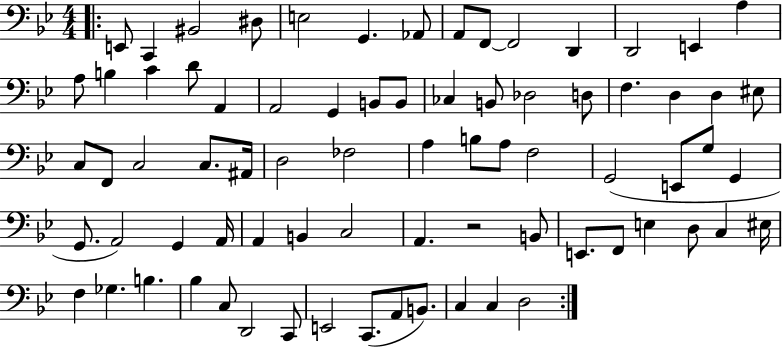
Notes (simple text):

E2/e C2/q B#2/h D#3/e E3/h G2/q. Ab2/e A2/e F2/e F2/h D2/q D2/h E2/q A3/q A3/e B3/q C4/q D4/e A2/q A2/h G2/q B2/e B2/e Cb3/q B2/e Db3/h D3/e F3/q. D3/q D3/q E#3/e C3/e F2/e C3/h C3/e. A#2/s D3/h Fb3/h A3/q B3/e A3/e F3/h G2/h E2/e G3/e G2/q G2/e. A2/h G2/q A2/s A2/q B2/q C3/h A2/q. R/h B2/e E2/e. F2/e E3/q D3/e C3/q E#3/s F3/q Gb3/q. B3/q. Bb3/q C3/e D2/h C2/e E2/h C2/e. A2/e B2/e. C3/q C3/q D3/h